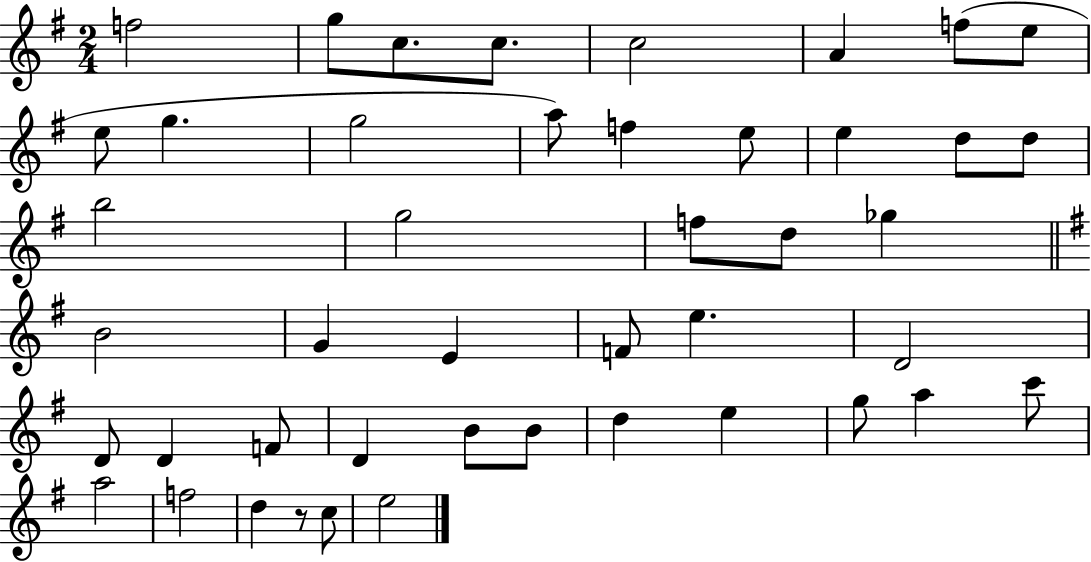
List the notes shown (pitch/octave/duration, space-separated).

F5/h G5/e C5/e. C5/e. C5/h A4/q F5/e E5/e E5/e G5/q. G5/h A5/e F5/q E5/e E5/q D5/e D5/e B5/h G5/h F5/e D5/e Gb5/q B4/h G4/q E4/q F4/e E5/q. D4/h D4/e D4/q F4/e D4/q B4/e B4/e D5/q E5/q G5/e A5/q C6/e A5/h F5/h D5/q R/e C5/e E5/h